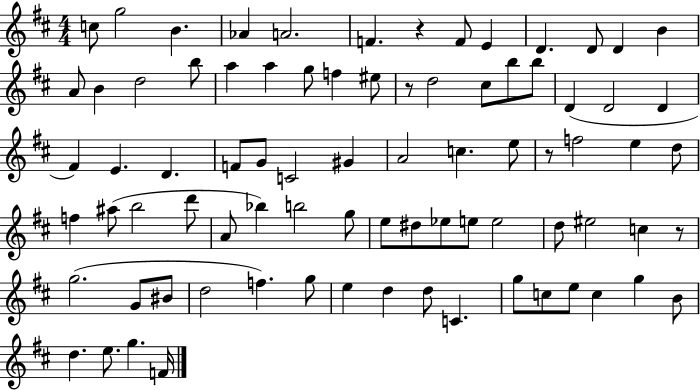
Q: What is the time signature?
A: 4/4